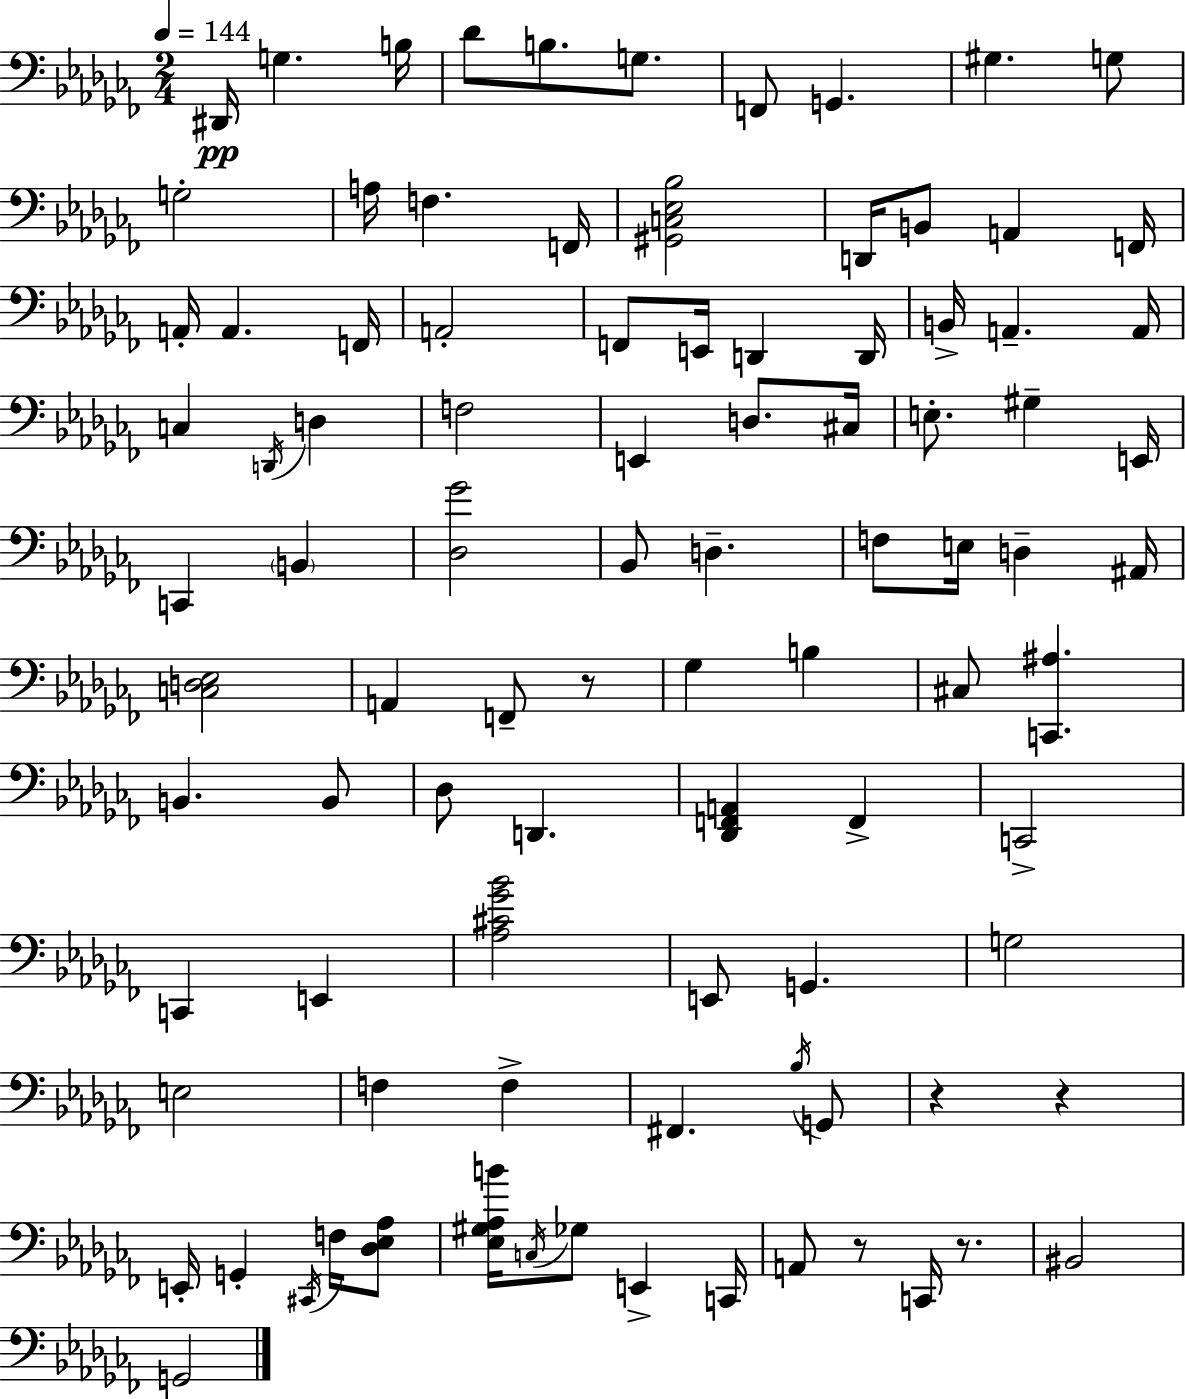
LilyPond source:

{
  \clef bass
  \numericTimeSignature
  \time 2/4
  \key aes \minor
  \tempo 4 = 144
  dis,16\pp g4. b16 | des'8 b8. g8. | f,8 g,4. | gis4. g8 | \break g2-. | a16 f4. f,16 | <gis, c ees bes>2 | d,16 b,8 a,4 f,16 | \break a,16-. a,4. f,16 | a,2-. | f,8 e,16 d,4 d,16 | b,16-> a,4.-- a,16 | \break c4 \acciaccatura { d,16 } d4 | f2 | e,4 d8. cis16 | e8.-. gis4-- e,16 | \break c,4 \parenthesize b,4 | <des ges'>2 | bes,8 d4.-- | f8 e16 d4-- ais,16 | \break <c d ees>2 | a,4 f,8-- r8 | ges4 b4 | cis8 <c, ais>4. | \break b,4. b,8 | des8 d,4. | <des, f, a,>4 f,4-> | c,2-> | \break c,4 e,4 | <aes cis' ges' bes'>2 | e,8 g,4. | g2 | \break e2 | f4 f4-> | fis,4. \acciaccatura { bes16 } g,8 | r4 r4 | \break e,16-. g,4-. \acciaccatura { cis,16 } f16 <des ees aes>8 | <ees gis aes b'>16 \acciaccatura { c16 } ges8 e,4-> c,16 | a,8 r8 c,16 r8. | bis,2 | \break g,2 | \bar "|."
}